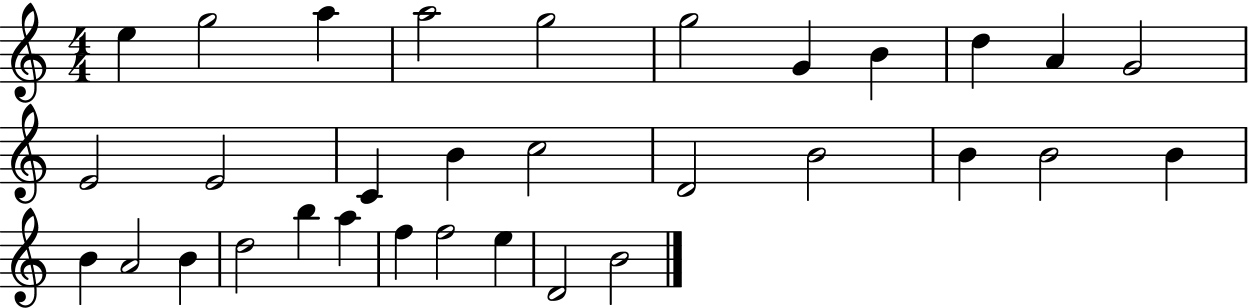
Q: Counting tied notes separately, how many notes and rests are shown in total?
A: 32